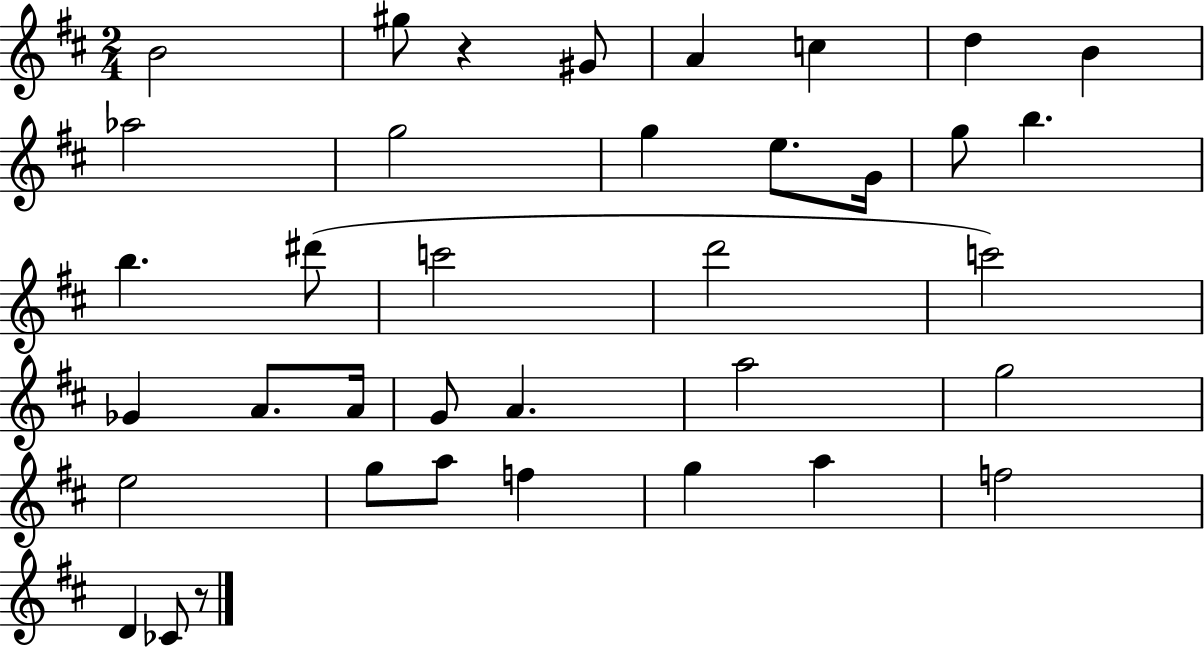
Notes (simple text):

B4/h G#5/e R/q G#4/e A4/q C5/q D5/q B4/q Ab5/h G5/h G5/q E5/e. G4/s G5/e B5/q. B5/q. D#6/e C6/h D6/h C6/h Gb4/q A4/e. A4/s G4/e A4/q. A5/h G5/h E5/h G5/e A5/e F5/q G5/q A5/q F5/h D4/q Cb4/e R/e